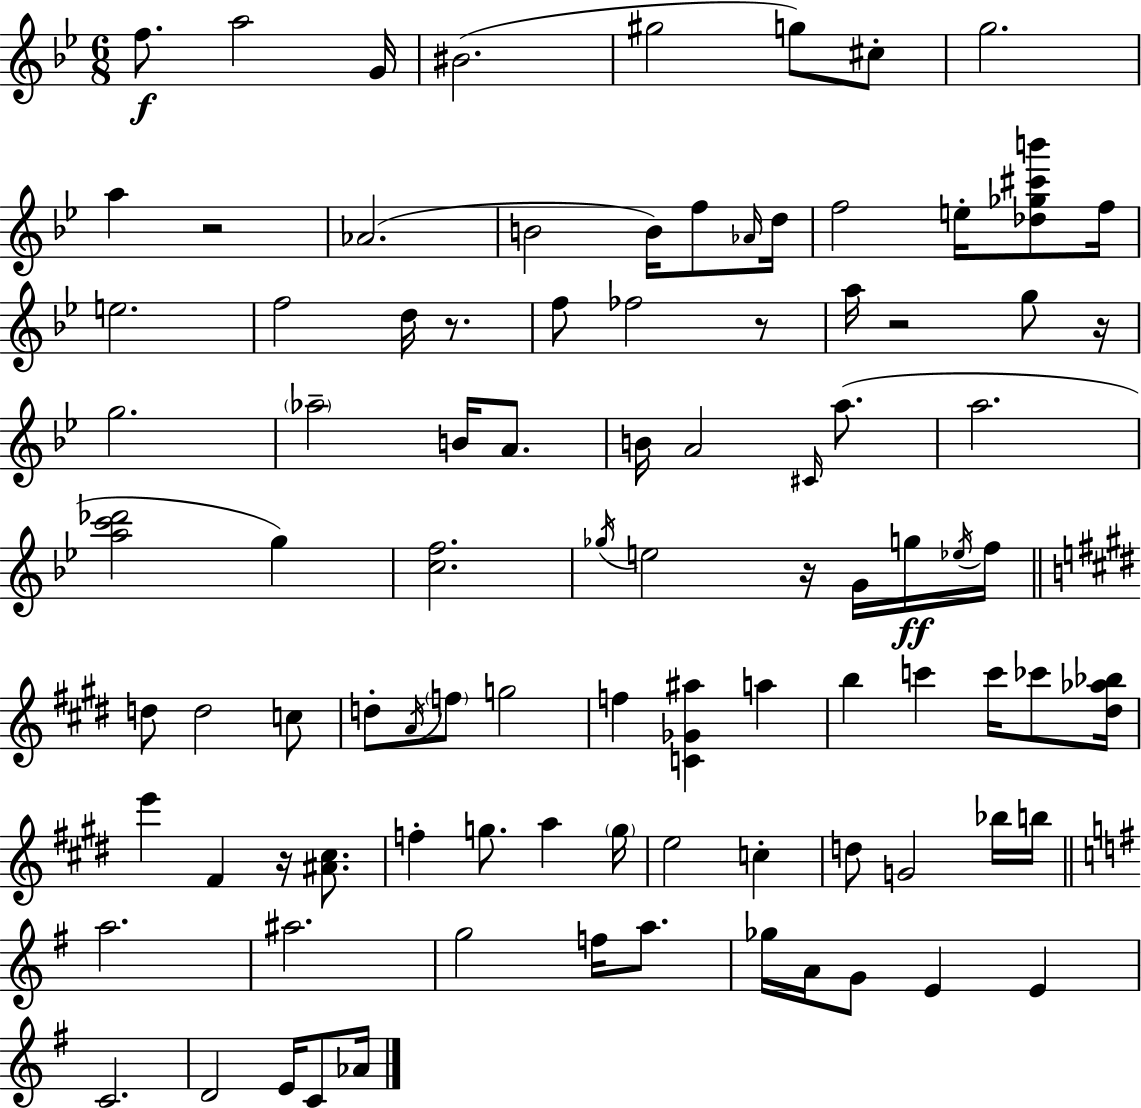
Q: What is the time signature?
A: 6/8